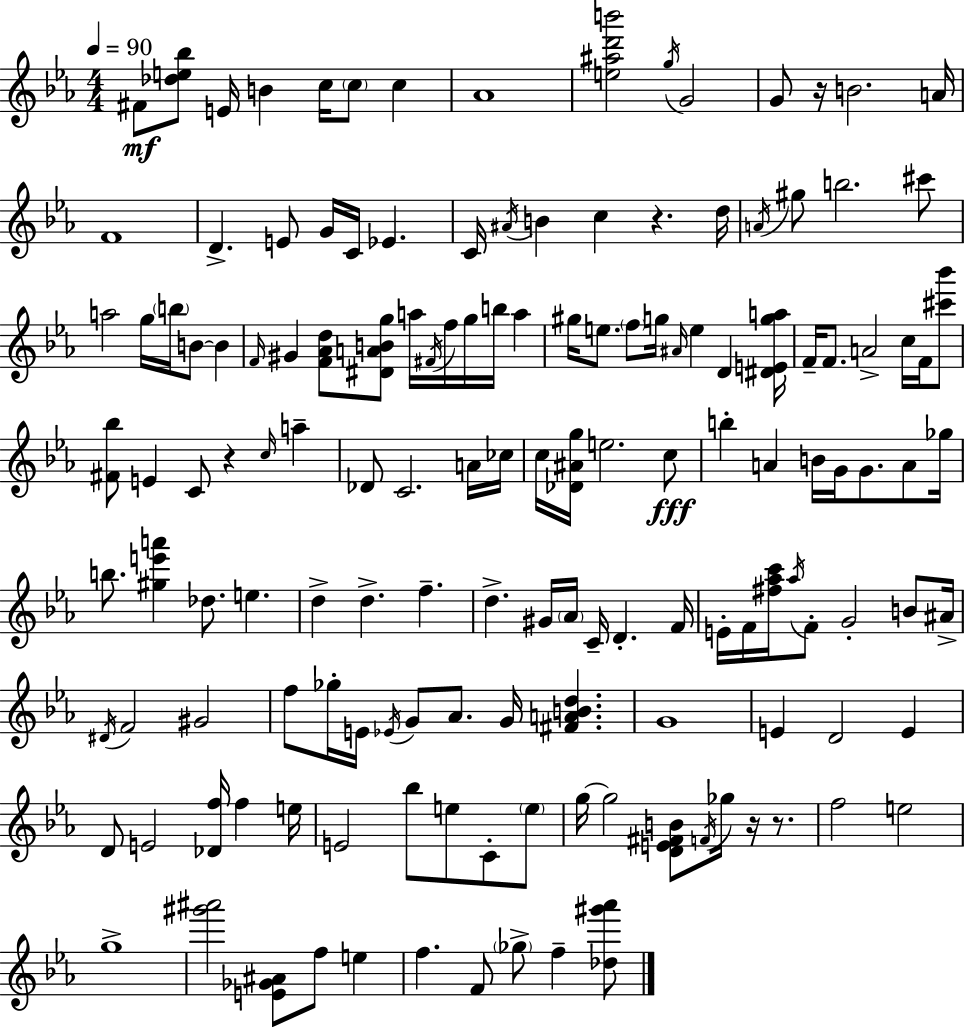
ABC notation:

X:1
T:
M:4/4
L:1/8
Q:1/4=90
K:Cm
!mf!^F [_d=eb] =E/2 =B2 c/2 c c2 | A8 | [=e^ad'=b']4 {/g/2} G4 | G z/2 =B6 =A/2 |
F8 | !accent!D3 =E G/2 C/2 _E3 | C/2 {/^A/2} =B2 c2 z3 d/2 | {/=A/2} ^g =b6 ^c' |
=a4 g/2 =b/2 =B- =B2 | {F/2} ^G2 [FAd] [^D=A=B=g] =a/2 {/^F/2} =f/2 =g/2 =b/2 =a2 | ^g/2 =e3/2 f =g/2 {^A/2} =e2 D2 [^D=E=g=a]/2 | !tenuto!F/2 F3/2 !accent!=A4 c/2 F/2 [^c'b'] |
[^Fb] =E2 C z2 {c/2} !tenuto!=a2 | _D C6 =A/2 _c/2 | c/2 [_D^Ag]/2 =e6 !fff!c | .=b2 =A2 =B/2 G/2 G3/2 =A _g/2 |
=b3/2 [^g=e'=a']2 _d3/2 =e3 | !accent!d2 !accent!d3 !tenuto!f3 | !accent!d3 ^G/2 A/2 !tenuto!C/2 .D3 F/2 | .=E/2 F/2 [^fac']/2 {/a/2} .=F .G4 =B !accent!^A/2 |
{/^D/2} F4 ^G4 | f ._g/2 =E/2 {/_E/2} =G A3/2 =G/2 [^F=A=Bd]3 | G8 | =E2 D4 =E2 |
D =E4 [_Df]/2 f2 =e/2 | =E4 b =e .C =e | g/2- g4 [D=E^F=B] {/=F/2} _g/2 z/2 z3/2 | f4 =e4 |
!accent!g8 | [^g'^a']4 [=E_G^A] f =e2 | f3 F !accent!_g !tenuto!f2 [_d^g'a'] |]